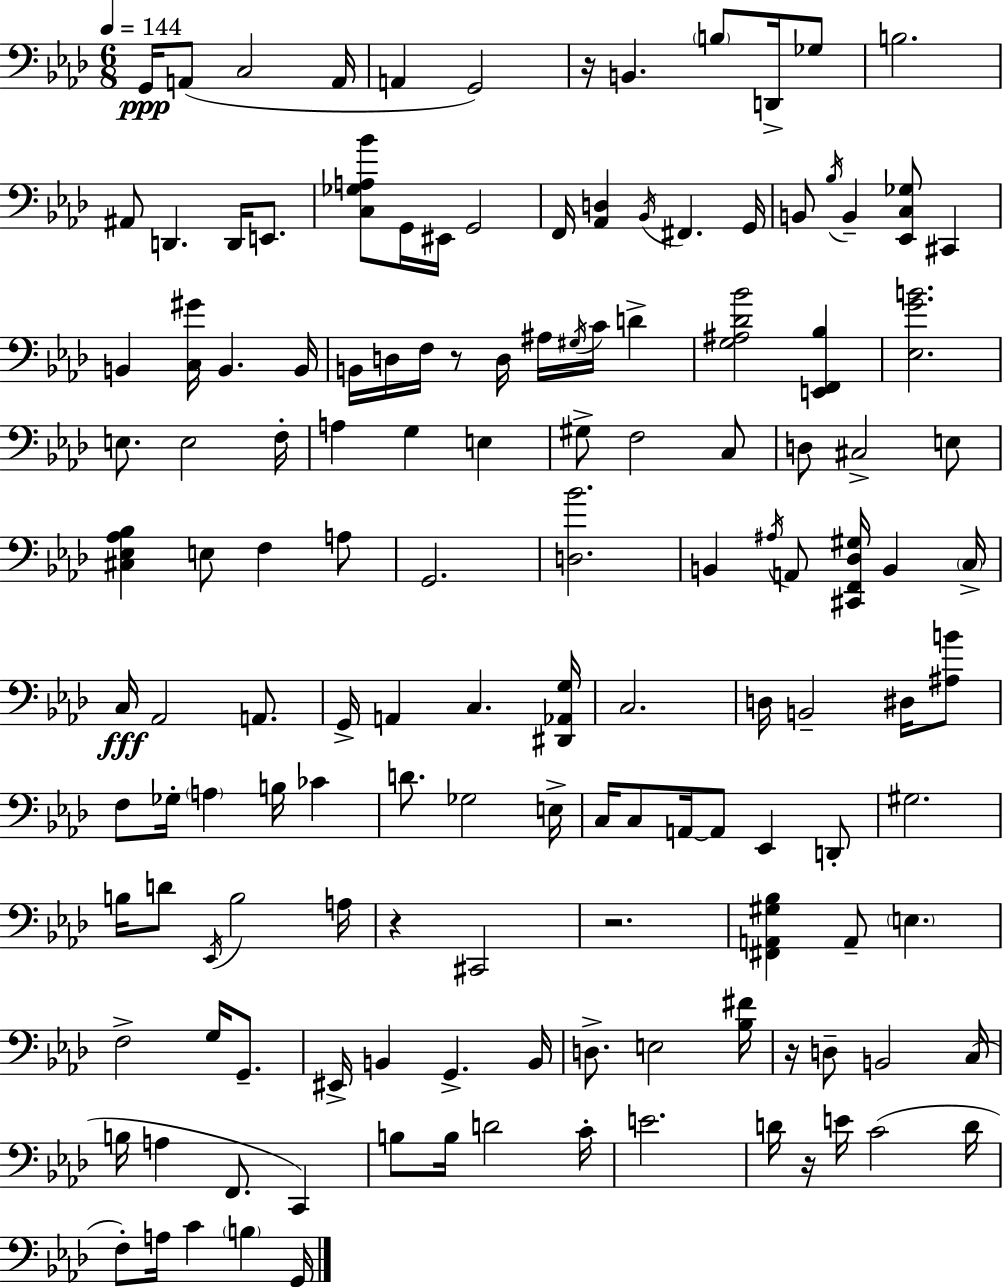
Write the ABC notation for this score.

X:1
T:
M:6/8
L:1/8
Q:1/4=144
K:Fm clef=bass
!ppp!G,,/2 (=A,, C,4 =A,,/2 | =A,,2 G,,4) | z/2 =B,,3 =B, !accent!=D,,/2 _G, | =B,6 |
^A,, =D,,3 =D,,/2 =E,,3/2 | [C,_G,=A,B] =G,,/2 ^E,,/2 =G,,4 | F,,/2 [A,,=D,]2 {/B,,/2} ^F,,3 G,,/2 | =B,, {/_B,/2} !tenuto!=B,,2 [E,,C,_G,] ^C,,2 |
=B,,2 [C,^G]/2 =B,,3 =B,,/2 | =B,,/2 =D,/2 F,/2 z =D,/2 ^A,/2 {/^G,/2} C/2 !accent!=D2 | [G,^A,DB]4 [=E,,F,,B,]2 | [E,G=B]6 |
=E,3/2 =E,4 .F,/2 | =A,2 G,2 =E,2 | !accent!^G, F,4 C, | =D, !accent!^C,4 =E, |
[^C,E,A,B,]2 =E, F,2 =A, | G,,6 | [=D,B]6 | =B,,2 {/^A,/2} =A,, [^C,,F,,D,^G,]/2 =B,,2 !accent!=C,/2 |
!fff!C,/2 A,,4 =A,,3/2 | !accent!G,,/2 =A,,2 C,3 [^D,,_A,,G,]/2 | C,6 | =D,/2 !tenuto!=B,,4 ^D,/2 [^A,=B] |
F, ._G,/2 =A,2 =B,/2 _C2 | =D3/2 _G,4 !accent!=E,/2 | C,/2 C, =A,,/2- =A,, E,,2 .=D,, | ^G,6 |
=B,/2 =D {/E,,/2} =B,4 =A,/2 | z2 ^C,,4 | z6 | [^F,,=A,,^G,B,]2 !tenuto!=A,, =E,3 |
!accent!F,4 G,/2 !tenuto!G,,3/2 | !accent!^E,,/2 =B,,2 !accent!G,,3 =B,,/2 | !accent!=D,3/2 =E,4 [B,^F]/2 | z/2 !tenuto!=D, =B,,4 (C,/2 |
=B,/2 =A,2 F,,3/2 C,,2) | =B, =B,/2 =D4 .C/2 | =E6 | =D/2 z/2 =E/2 (C4 =D/2 |
.F,) =A,/2 C2 =B,2 G,,/2 |]